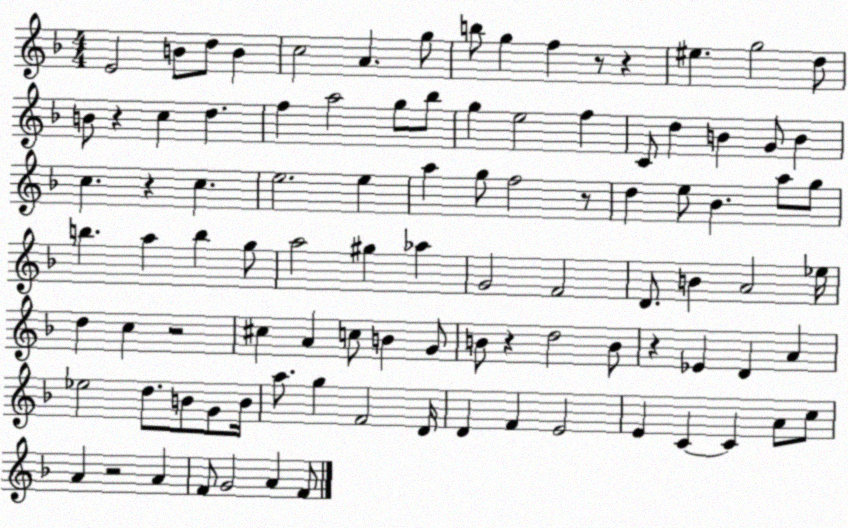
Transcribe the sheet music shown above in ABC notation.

X:1
T:
M:4/4
L:1/8
K:F
E4 =B d =B2 | c4 A3 g | =b g2 f2 z z2 | ^e3 g4 d |
=B z2 c2 d3 | f2 a4 g b | g2 e4 f2 | C d2 =B2 G =B2 |
c3 z2 c3 | e6 e2 | a2 g f4 z | d2 e B3 a g |
=b3 a2 =b2 g | a4 ^g2 _a2 | G4 F4 | D3/2 =B2 A4 _e/2 |
d2 c2 z4 | ^c2 A2 =c =B2 G | =B z2 d4 =B | z2 _E2 D2 A2 |
_e4 d3/2 =B G =B/2 | a3/2 g2 F4 D/2 | D2 F2 E4 | E2 C2- C2 A c |
A2 z4 A2 | F G4 A2 F |]